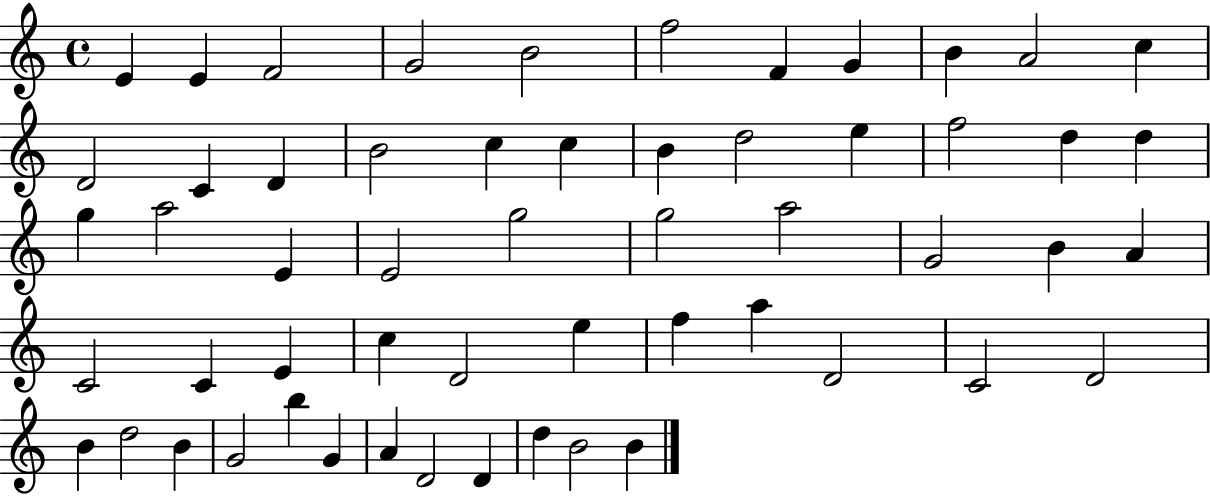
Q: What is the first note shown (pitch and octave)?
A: E4